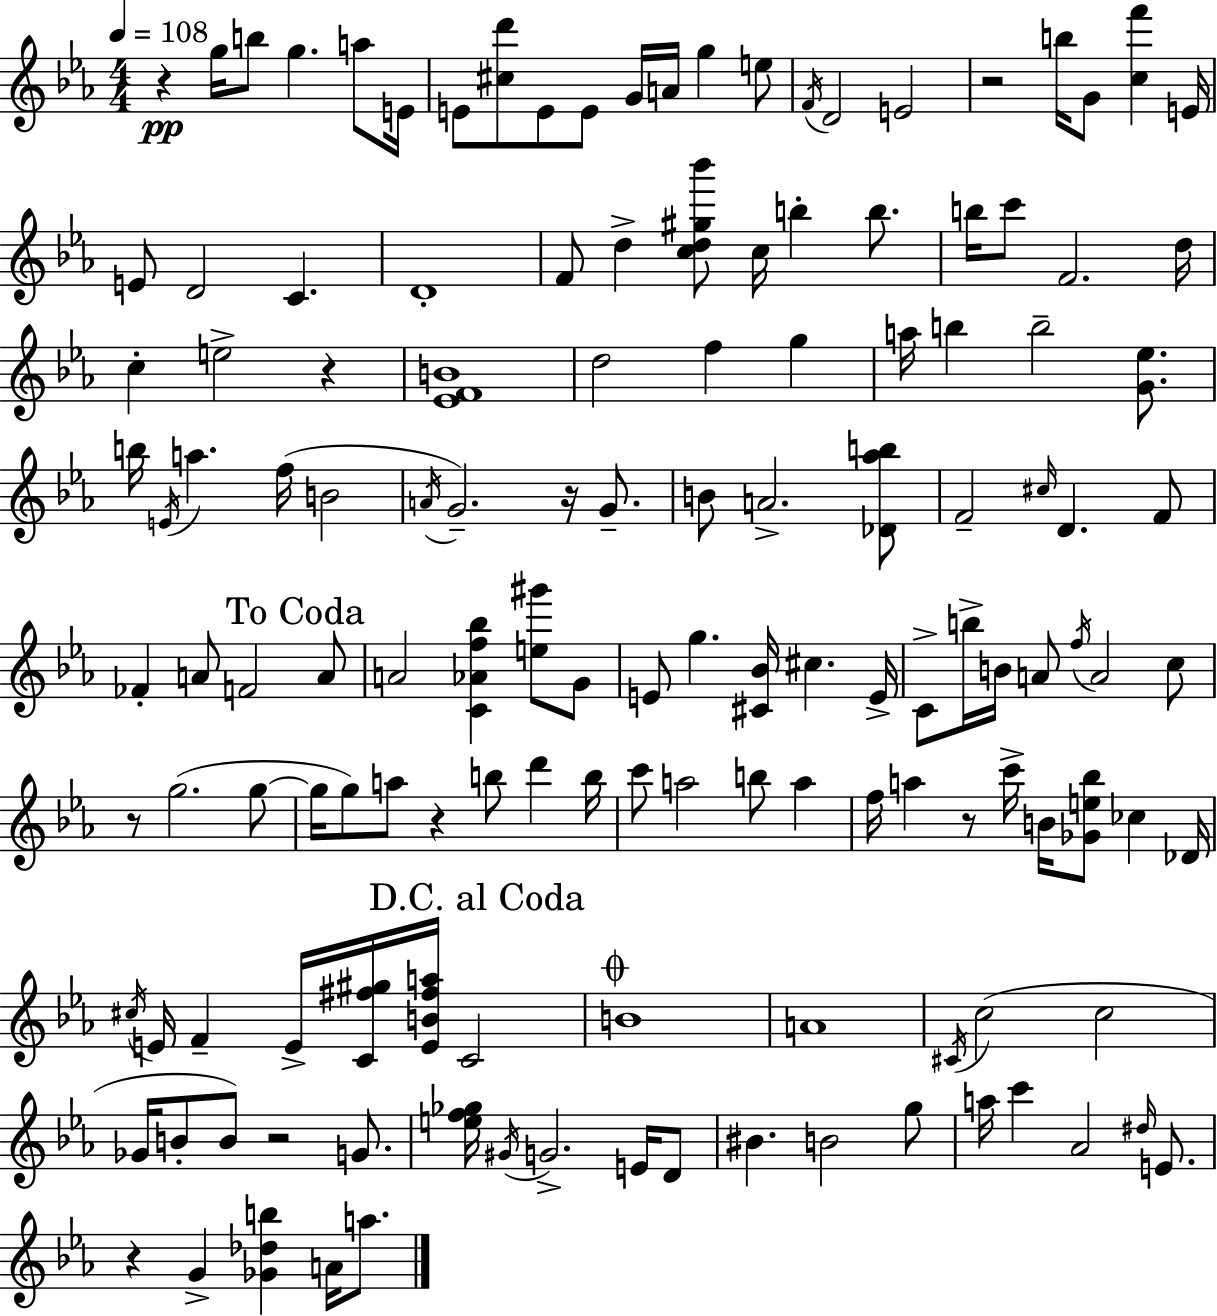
{
  \clef treble
  \numericTimeSignature
  \time 4/4
  \key c \minor
  \tempo 4 = 108
  r4\pp g''16 b''8 g''4. a''8 e'16 | e'8 <cis'' d'''>8 e'8 e'8 g'16 a'16 g''4 e''8 | \acciaccatura { f'16 } d'2 e'2 | r2 b''16 g'8 <c'' f'''>4 e'16 | \break e'8 d'2 c'4. | d'1-. | f'8 d''4-> <c'' d'' gis'' bes'''>8 c''16 b''4-. b''8. | b''16 c'''8 f'2. d''16 | \break c''4-. e''2-> r4 | <ees' f' b'>1 | d''2 f''4 g''4 | a''16 b''4 b''2-- <g' ees''>8. | \break b''16 \acciaccatura { e'16 } a''4. f''16( b'2 | \acciaccatura { a'16 }) g'2.-- r16 g'8.-- | b'8 a'2.-> <des' aes'' b''>8 | f'2-- \grace { cis''16 } d'4. f'8 | \break fes'4-. a'8 f'2 a'8 | \once \override Score.RehearsalMark.break-visibility = #begin-of-line-invisible \once \override Score.RehearsalMark.self-alignment-X = #RIGHT \mark "To Coda" a'2 <c' aes' f'' bes''>4 <e'' gis'''>8 g'8 | e'8 g''4. <cis' bes'>16 cis''4. e'16-> | c'8-> b''16-> b'16 a'8 \acciaccatura { f''16 } a'2 c''8 | \break r8 g''2.( g''8~ | g''16 g''8) a''8 r4 b''8 d'''4 b''16 | c'''8 a''2 b''8 a''4 | f''16 a''4 r8 c'''16-> b'16 <ges' e'' bes''>8 ces''4 des'16 | \break \acciaccatura { cis''16 } e'16 f'4-- e'16-> <c' fis'' gis''>16 <e' b' fis'' a''>16 c'2 | \once \override Score.RehearsalMark.break-visibility = #begin-of-line-invisible \once \override Score.RehearsalMark.self-alignment-X = #RIGHT \mark "D.C. al Coda" <>^\markup { \musicglyph "scripts.coda" } b'1 | a'1 | \acciaccatura { cis'16 }( c''2 c''2 | \break ges'16 b'8-. b'8) r2 g'8. | <e'' f'' ges''>16 \acciaccatura { gis'16 } g'2.-> e'16 d'8 | bis'4. b'2 g''8 | a''16 c'''4 aes'2 \grace { dis''16 } e'8. | \break r4 g'4-> <ges' des'' b''>4 a'16 a''8. | \bar "|."
}